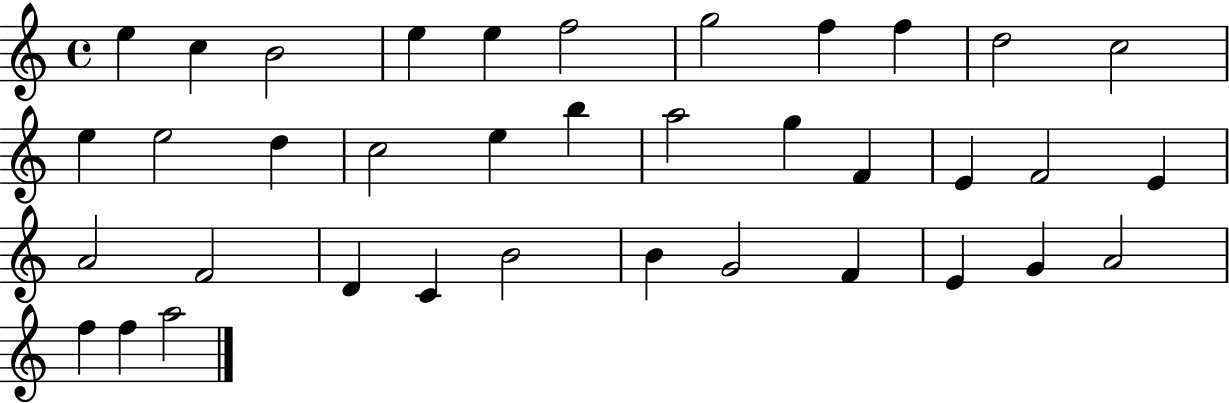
{
  \clef treble
  \time 4/4
  \defaultTimeSignature
  \key c \major
  e''4 c''4 b'2 | e''4 e''4 f''2 | g''2 f''4 f''4 | d''2 c''2 | \break e''4 e''2 d''4 | c''2 e''4 b''4 | a''2 g''4 f'4 | e'4 f'2 e'4 | \break a'2 f'2 | d'4 c'4 b'2 | b'4 g'2 f'4 | e'4 g'4 a'2 | \break f''4 f''4 a''2 | \bar "|."
}